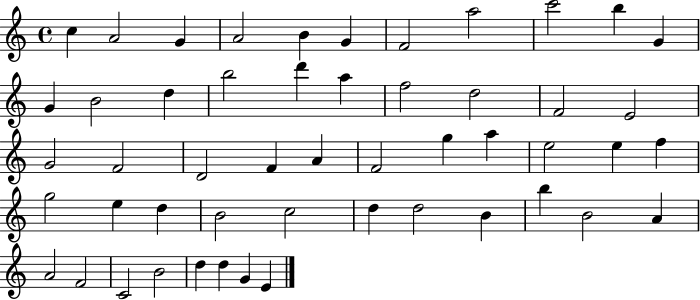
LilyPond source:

{
  \clef treble
  \time 4/4
  \defaultTimeSignature
  \key c \major
  c''4 a'2 g'4 | a'2 b'4 g'4 | f'2 a''2 | c'''2 b''4 g'4 | \break g'4 b'2 d''4 | b''2 d'''4 a''4 | f''2 d''2 | f'2 e'2 | \break g'2 f'2 | d'2 f'4 a'4 | f'2 g''4 a''4 | e''2 e''4 f''4 | \break g''2 e''4 d''4 | b'2 c''2 | d''4 d''2 b'4 | b''4 b'2 a'4 | \break a'2 f'2 | c'2 b'2 | d''4 d''4 g'4 e'4 | \bar "|."
}